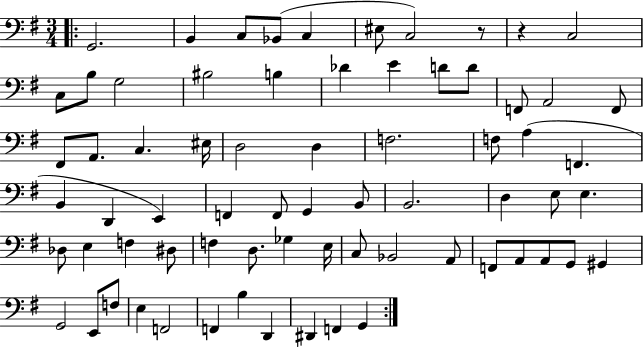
{
  \clef bass
  \numericTimeSignature
  \time 3/4
  \key g \major
  \repeat volta 2 { \bar ".|:" g,2. | b,4 c8 bes,8( c4 | eis8 c2) r8 | r4 c2 | \break c8 b8 g2 | bis2 b4 | des'4 e'4 d'8 d'8 | f,8 a,2 f,8 | \break fis,8 a,8. c4. eis16 | d2 d4 | f2. | f8 a4( f,4. | \break b,4 d,4 e,4) | f,4 f,8 g,4 b,8 | b,2. | d4 e8 e4. | \break des8 e4 f4 dis8 | f4 d8. ges4 e16 | c8 bes,2 a,8 | f,8 a,8 a,8 g,8 gis,4 | \break g,2 e,8 f8 | e4 f,2 | f,4 b4 d,4 | dis,4 f,4 g,4 | \break }
}